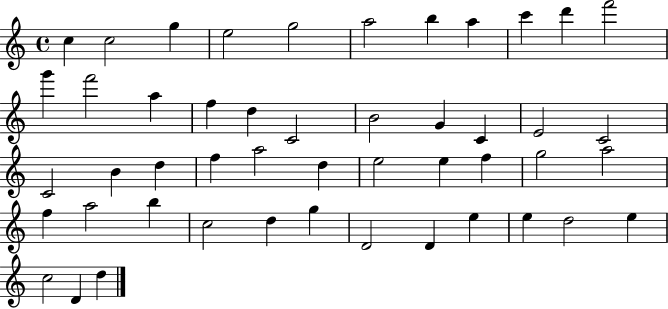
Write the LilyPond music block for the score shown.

{
  \clef treble
  \time 4/4
  \defaultTimeSignature
  \key c \major
  c''4 c''2 g''4 | e''2 g''2 | a''2 b''4 a''4 | c'''4 d'''4 f'''2 | \break g'''4 f'''2 a''4 | f''4 d''4 c'2 | b'2 g'4 c'4 | e'2 c'2 | \break c'2 b'4 d''4 | f''4 a''2 d''4 | e''2 e''4 f''4 | g''2 a''2 | \break f''4 a''2 b''4 | c''2 d''4 g''4 | d'2 d'4 e''4 | e''4 d''2 e''4 | \break c''2 d'4 d''4 | \bar "|."
}